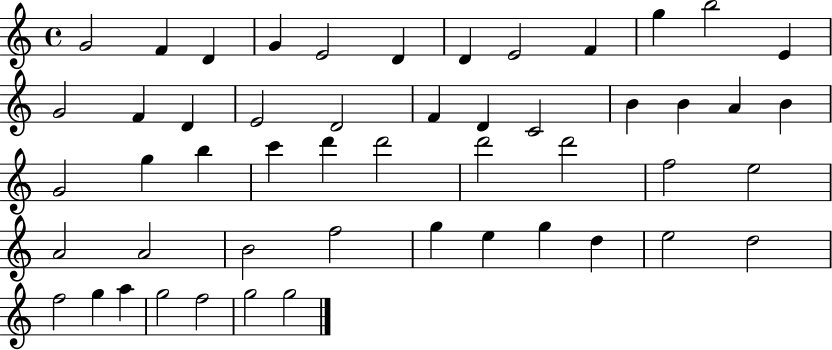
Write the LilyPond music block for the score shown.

{
  \clef treble
  \time 4/4
  \defaultTimeSignature
  \key c \major
  g'2 f'4 d'4 | g'4 e'2 d'4 | d'4 e'2 f'4 | g''4 b''2 e'4 | \break g'2 f'4 d'4 | e'2 d'2 | f'4 d'4 c'2 | b'4 b'4 a'4 b'4 | \break g'2 g''4 b''4 | c'''4 d'''4 d'''2 | d'''2 d'''2 | f''2 e''2 | \break a'2 a'2 | b'2 f''2 | g''4 e''4 g''4 d''4 | e''2 d''2 | \break f''2 g''4 a''4 | g''2 f''2 | g''2 g''2 | \bar "|."
}